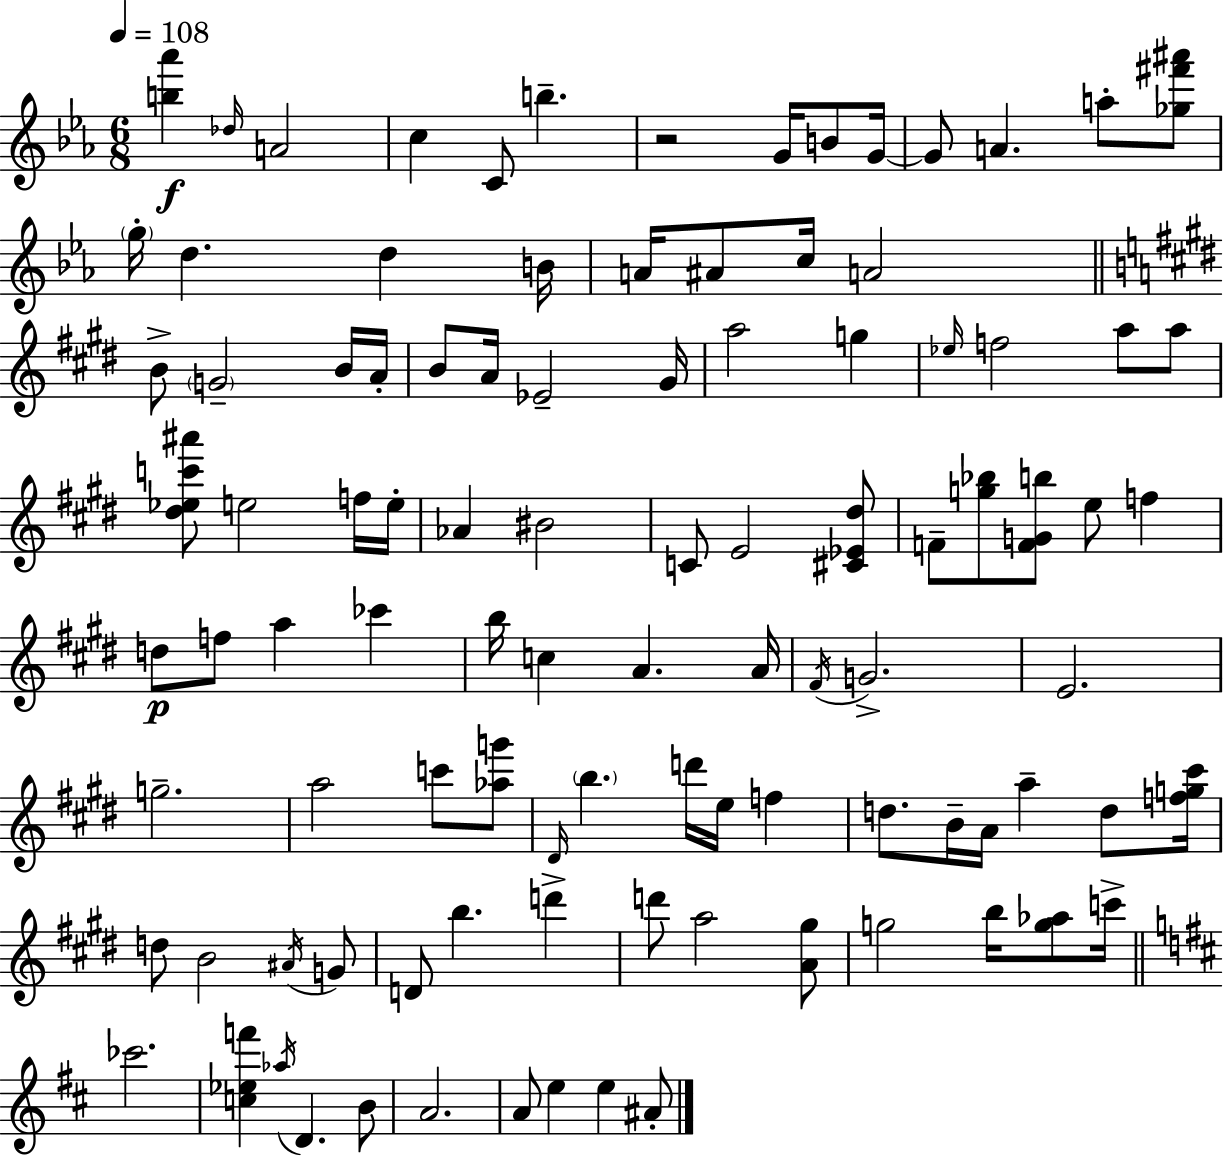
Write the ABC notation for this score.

X:1
T:
M:6/8
L:1/8
Q:1/4=108
K:Cm
!f![=ba']2 {_d/2} =A4 | c2 C !tenuto!=b3 | z4 G/2 =B G/2- | G =A3 .=a [_g^f'^a'] |
.g/2 d3 d2 =B/2 | =A/2 ^A c/2 =A4 ||
K:E
!accent!B !tenuto!=G4 B/2 .A/2 | B A/2 !tenuto!_E4 G/2 | a4 =g2 | {_e/2} =f4 a a |
[d_e=c'^a'] =e4 =f/2 .=e/2 | _A2 ^B4 | =C E4 [^C_Ed] | !tenuto!=F [=g_b] [=F=G=b] e =f2 |
!p!=d =f a2 _c'2 | b/2 =c2 A3 A/2 | {/F/2} !accent!=G6 | E6 |
!tenuto!=g6 | a4 =c' [_a=g'] | {D/2} b3 =d'/2 e/2 =f2 | =d3/2 !tenuto!B/2 A/2 !tenuto!a2 =d [=f=gc']/2 |
=d B4 {/^A/2} =G | =D b3 !accent!=d'2 | =d' a4 [Ag] | =g4 b/2 [=g_a] !accent!=c'/2 ||
K:Bm
_c'6 | [=c_e=f']2 {/_a/2} D3 B | A6 | A e2 e2 .^A |]